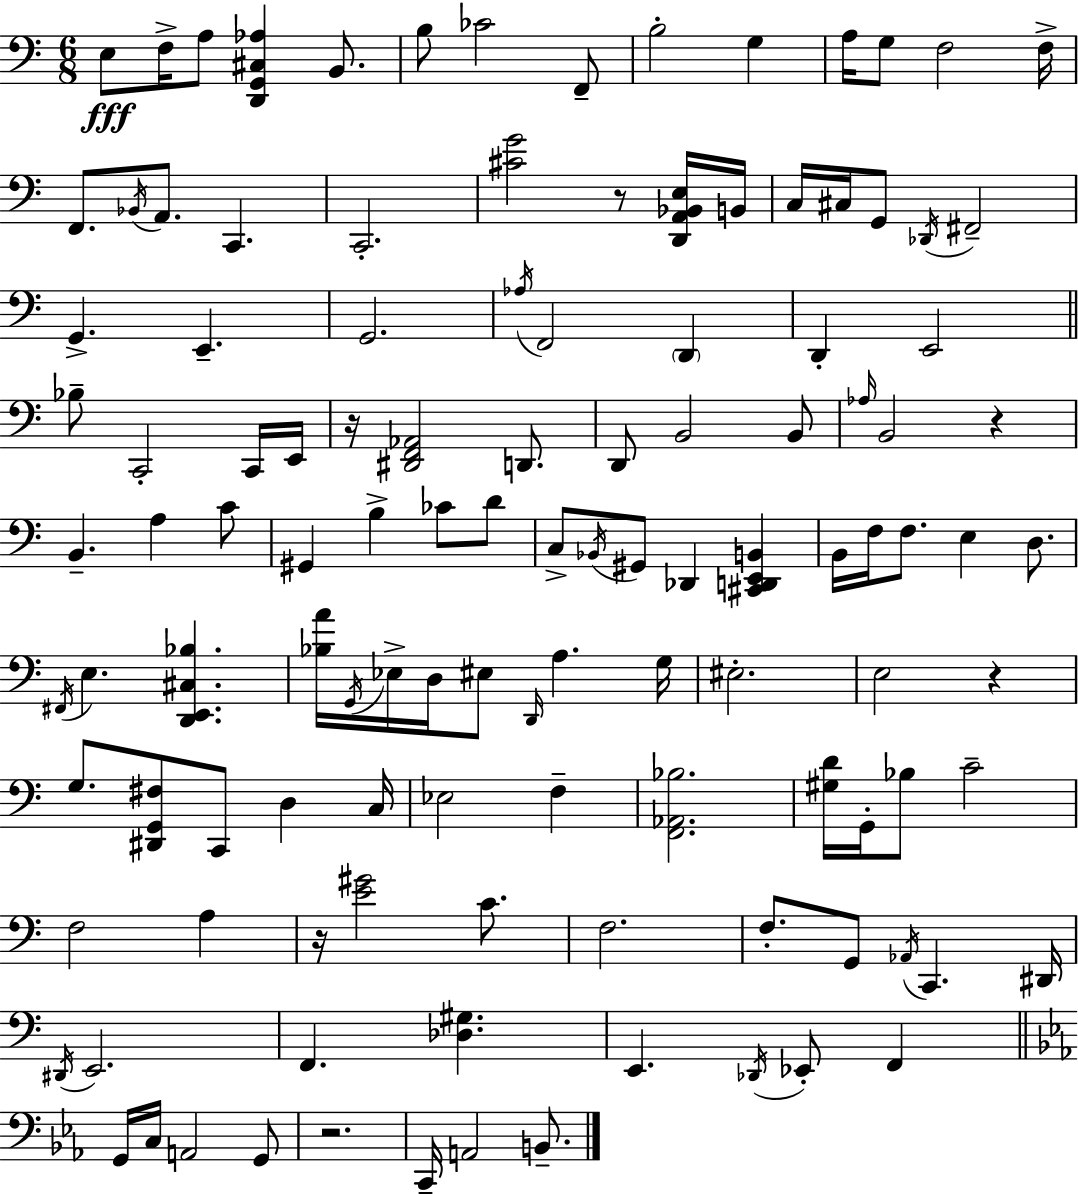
{
  \clef bass
  \numericTimeSignature
  \time 6/8
  \key c \major
  e8\fff f16-> a8 <d, g, cis aes>4 b,8. | b8 ces'2 f,8-- | b2-. g4 | a16 g8 f2 f16-> | \break f,8. \acciaccatura { bes,16 } a,8. c,4. | c,2.-. | <cis' g'>2 r8 <d, a, bes, e>16 b,16 | c16 cis16 g,8 \acciaccatura { des,16 } fis,2-- | \break g,4.-> e,4.-- | g,2. | \acciaccatura { aes16 } f,2 \parenthesize d,4 | d,4-. e,2 | \break \bar "||" \break \key a \minor bes8-- c,2-. c,16 e,16 | r16 <dis, f, aes,>2 d,8. | d,8 b,2 b,8 | \grace { aes16 } b,2 r4 | \break b,4.-- a4 c'8 | gis,4 b4-> ces'8 d'8 | c8-> \acciaccatura { bes,16 } gis,8 des,4 <cis, d, e, b,>4 | b,16 f16 f8. e4 d8. | \break \acciaccatura { fis,16 } e4. <d, e, cis bes>4. | <bes a'>16 \acciaccatura { g,16 } ees16-> d16 eis8 \grace { d,16 } a4. g16 | eis2.-. | e2 r4 | \break g8. <dis, g, fis>8 c,8 d4 c16 | ees2 f4-- | <f, aes, bes>2. | <gis d'>16 g,16-. bes8 c'2-- | \break f2 a4 | r16 <e' gis'>2 c'8. | f2. | f8.-. g,8 \acciaccatura { aes,16 } c,4. dis,16 | \break \acciaccatura { dis,16 } e,2. | f,4. <des gis>4. | e,4. \acciaccatura { des,16 } ees,8-. f,4 | \bar "||" \break \key ees \major g,16 c16 a,2 g,8 | r2. | c,16-- a,2 b,8.-- | \bar "|."
}